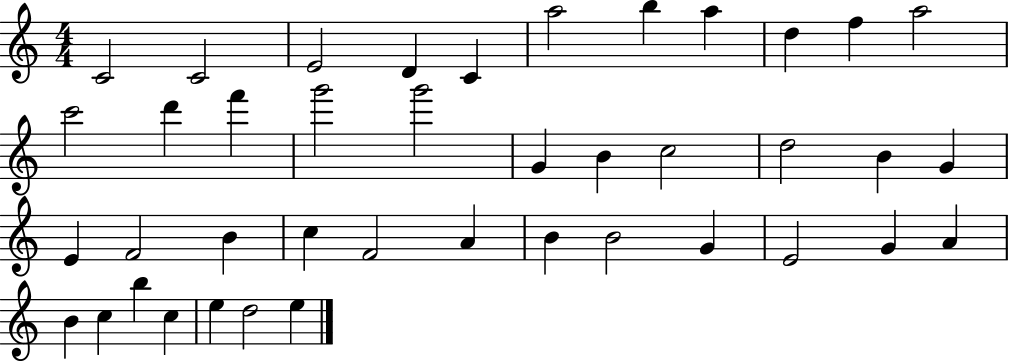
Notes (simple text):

C4/h C4/h E4/h D4/q C4/q A5/h B5/q A5/q D5/q F5/q A5/h C6/h D6/q F6/q G6/h G6/h G4/q B4/q C5/h D5/h B4/q G4/q E4/q F4/h B4/q C5/q F4/h A4/q B4/q B4/h G4/q E4/h G4/q A4/q B4/q C5/q B5/q C5/q E5/q D5/h E5/q